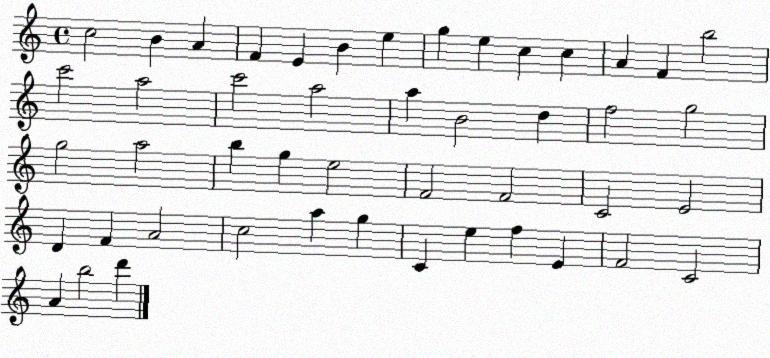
X:1
T:
M:C
L:1/8
K:C
c4 B2 A2 | F2 E2 B2 e2 | g2 e2 c2 c2 | A2 F2 b4 |
c'4 a4 | c'4 a4 | a2 B4 d2 | f4 g4 |
g4 a4 | b2 g2 e4 | F4 F4 | C4 E4 |
D2 F2 A4 | c4 a2 g2 | C2 e2 f2 E2 | F4 C4 |
A2 b4 d'2 |]